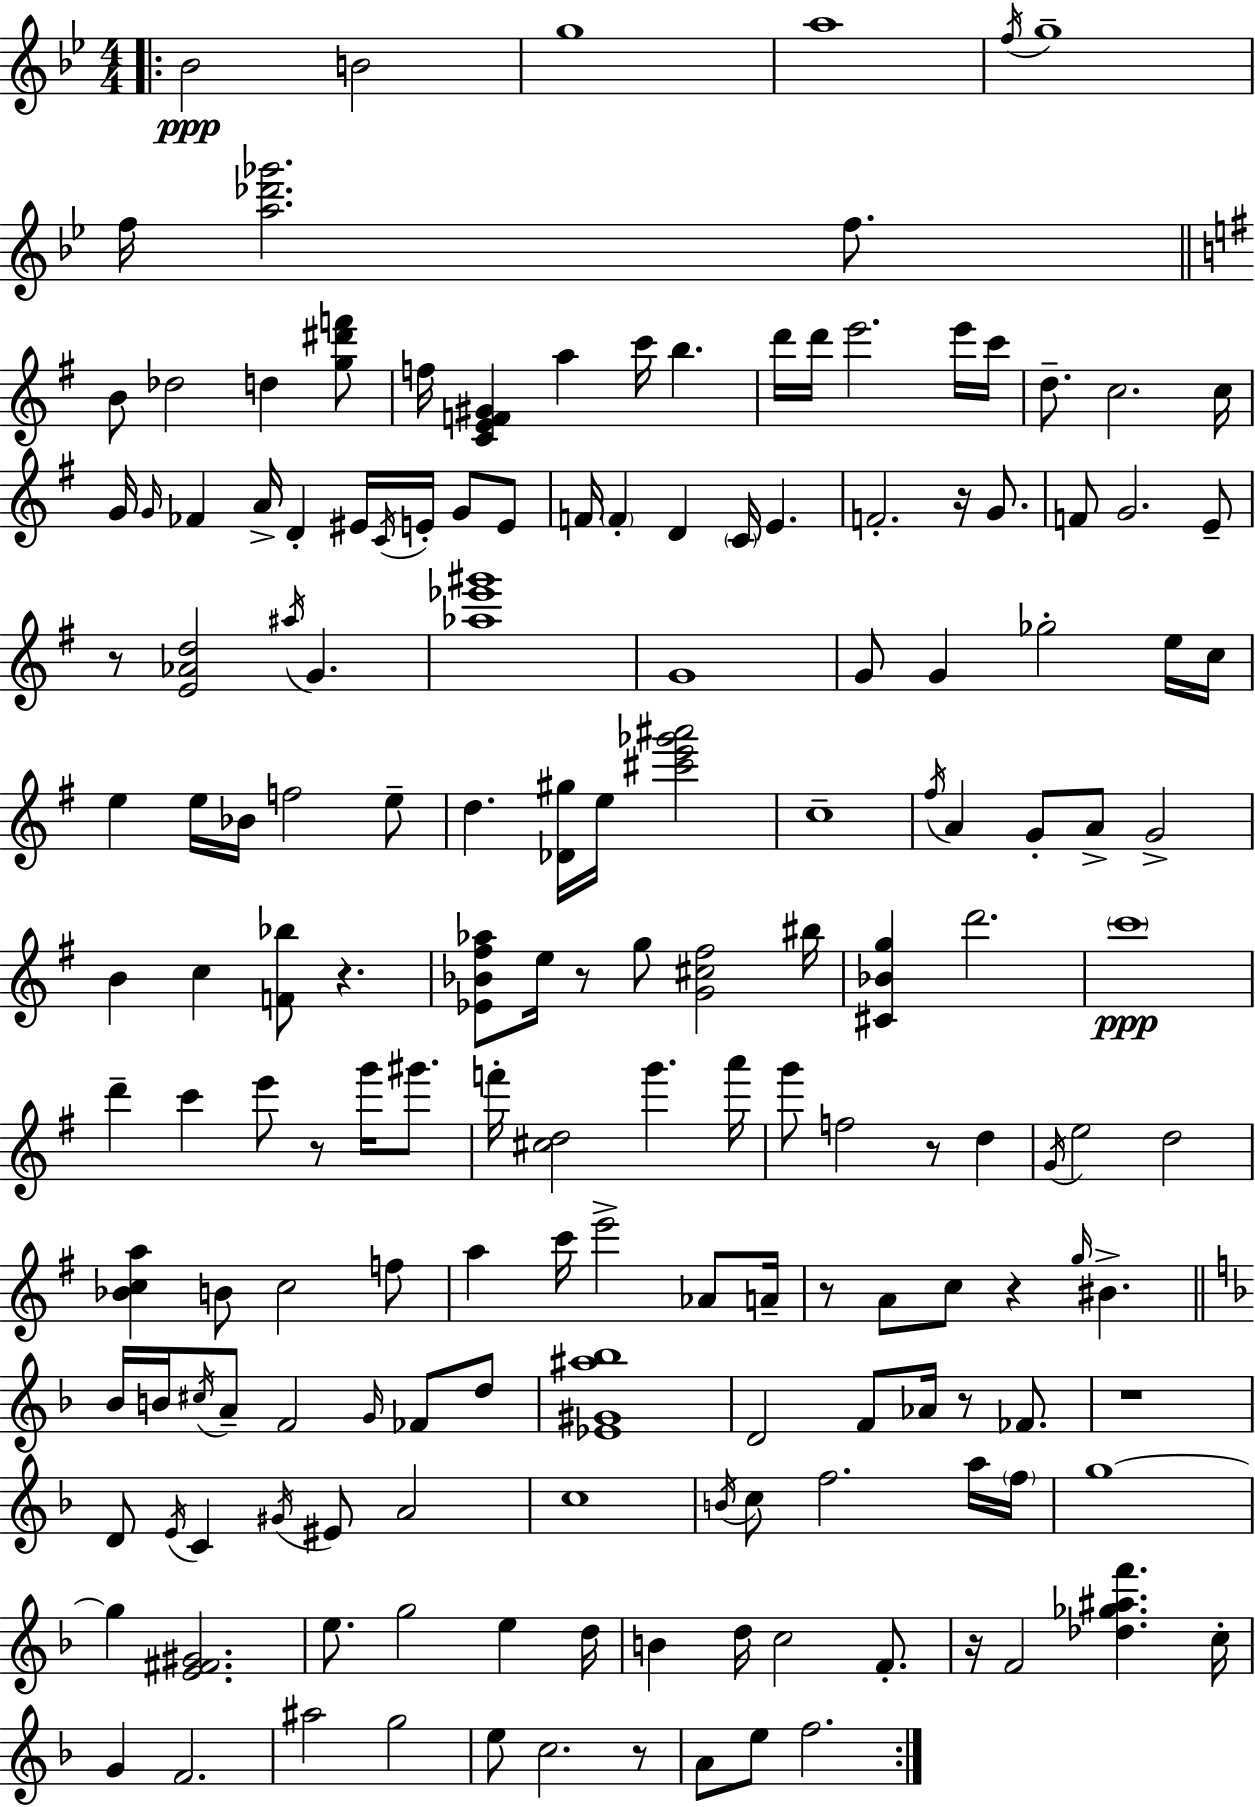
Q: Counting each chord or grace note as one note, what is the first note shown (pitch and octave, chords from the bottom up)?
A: Bb4